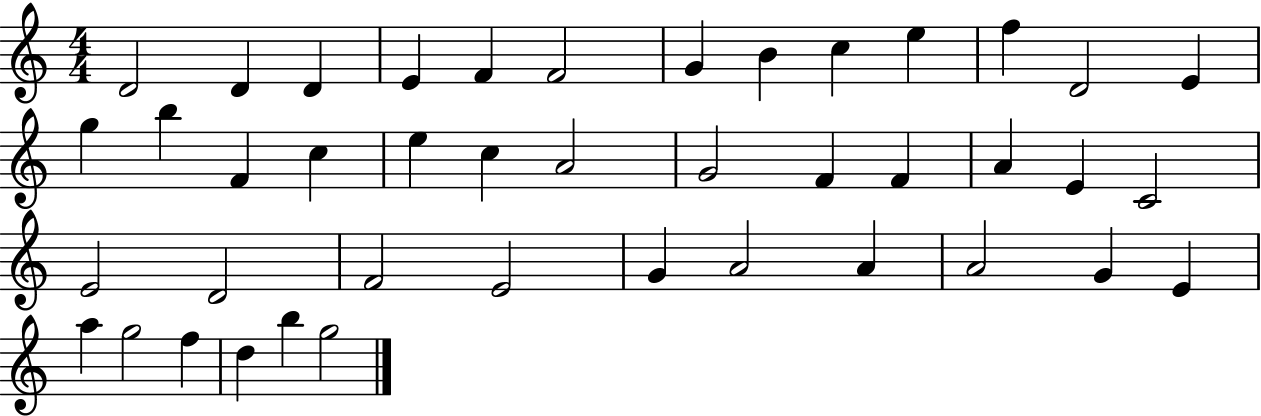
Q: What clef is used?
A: treble